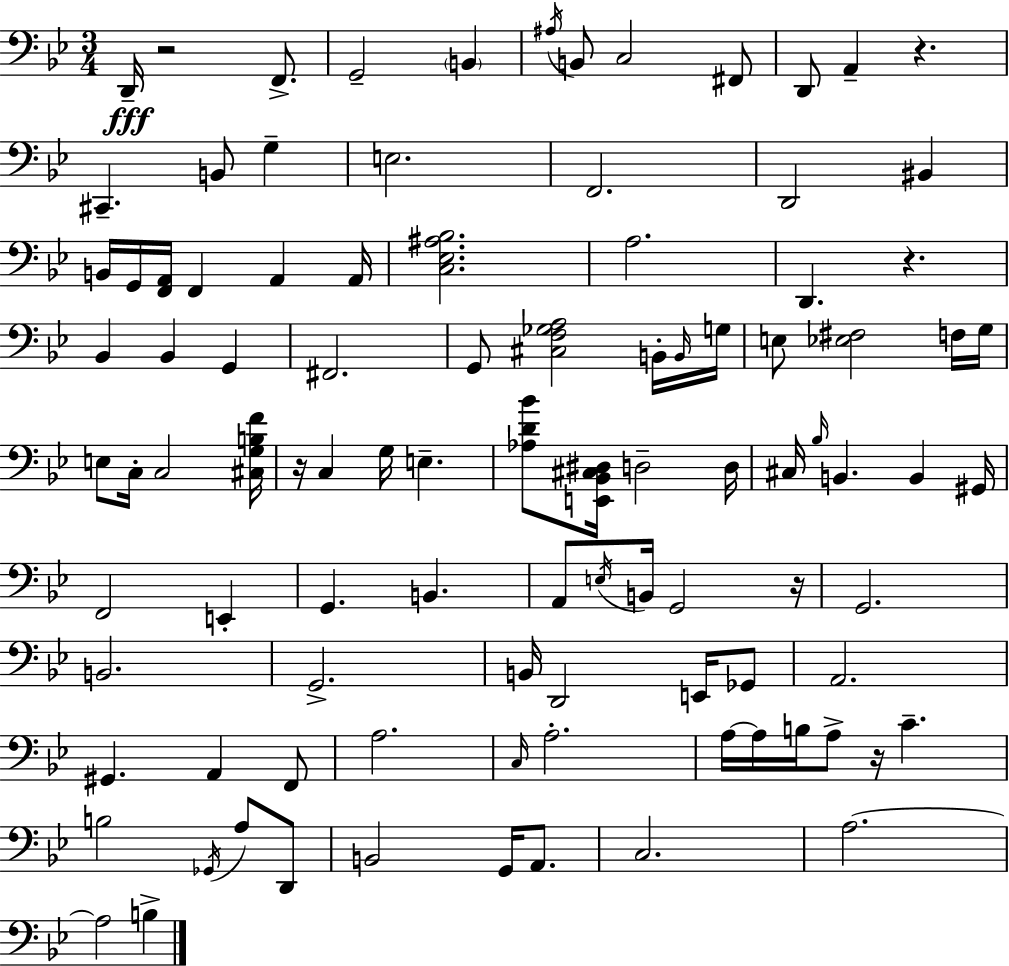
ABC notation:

X:1
T:
M:3/4
L:1/8
K:Bb clef=bass
!fff!!tenuto!D,,/2 z4 !accent!F,,3/2 | !tenuto!G,,4 =B,,2 | {/^A,/2} =B,, C,4 ^F,, | D,, !tenuto!A,,2 z3 |
!tenuto!^C,,3 =B,, !tenuto!G,2 | =E,6 | F,,6 | D,,4 ^B,,2 |
=B,,/2 G,,/2 [F,,A,,]/2 F,,2 A,,2 A,,/2 | [C,E,^A,B,]6 | A,6 | D,,3 z3 |
B,,2 B,,2 G,,2 | ^F,,6 | G,, [^C,F,_G,A,]4 .=B,,/2 {=B,,/2} =G,/2 | =E, [_E,^F,]4 =F,/2 G,/2 |
=E, .C,/2 C,4 [^C,G,=B,F]/2 | z/2 C,2 G,/2 !tenuto!=E,3 | [_A,DB] [=E,,B,,^C,^D,]/2 !tenuto!=D,4 =D,/2 | ^C,/2 {B,/2} =B,,3 =B,,2 ^G,,/2 |
F,,4 .=E,,2 | G,,3 =B,,3 | A,, {/=E,/2} =B,,/2 G,,4 z/2 | G,,6 |
=B,,6 | !accent!G,,6 | =B,,/2 D,,4 =E,,/2 _G,, | A,,6 |
^G,,3 A,,2 F,, | A,6 | {C,/2} .A,6 | A,/2- A,/2 =B,/2 !accent!A, z/2 !tenuto!C3 |
=B,4 {/_G,,/2} A, D,, | =B,,4 G,,/2 A,,3/2 | C,6 | A,6- |
A,4 !accent!=B,2 |]